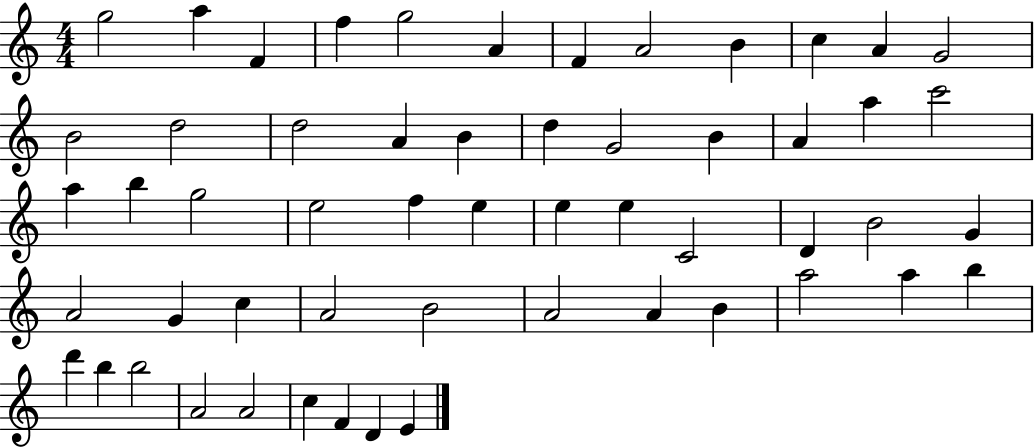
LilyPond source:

{
  \clef treble
  \numericTimeSignature
  \time 4/4
  \key c \major
  g''2 a''4 f'4 | f''4 g''2 a'4 | f'4 a'2 b'4 | c''4 a'4 g'2 | \break b'2 d''2 | d''2 a'4 b'4 | d''4 g'2 b'4 | a'4 a''4 c'''2 | \break a''4 b''4 g''2 | e''2 f''4 e''4 | e''4 e''4 c'2 | d'4 b'2 g'4 | \break a'2 g'4 c''4 | a'2 b'2 | a'2 a'4 b'4 | a''2 a''4 b''4 | \break d'''4 b''4 b''2 | a'2 a'2 | c''4 f'4 d'4 e'4 | \bar "|."
}